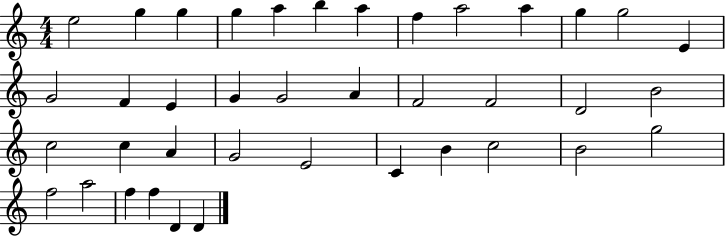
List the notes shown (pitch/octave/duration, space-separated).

E5/h G5/q G5/q G5/q A5/q B5/q A5/q F5/q A5/h A5/q G5/q G5/h E4/q G4/h F4/q E4/q G4/q G4/h A4/q F4/h F4/h D4/h B4/h C5/h C5/q A4/q G4/h E4/h C4/q B4/q C5/h B4/h G5/h F5/h A5/h F5/q F5/q D4/q D4/q